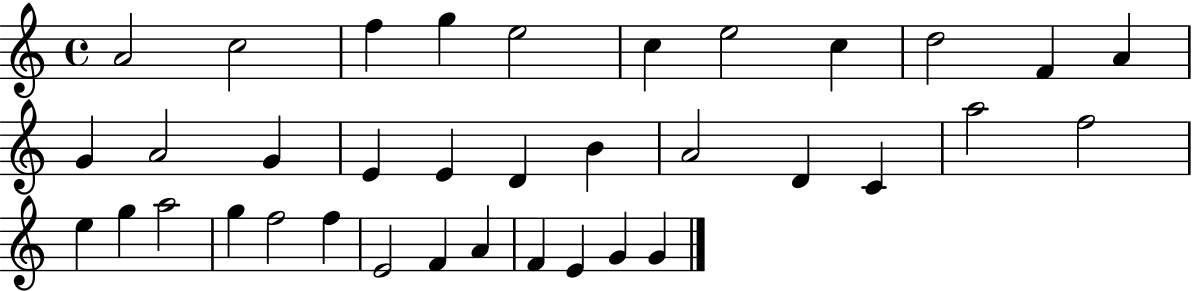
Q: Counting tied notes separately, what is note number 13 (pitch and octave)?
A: A4